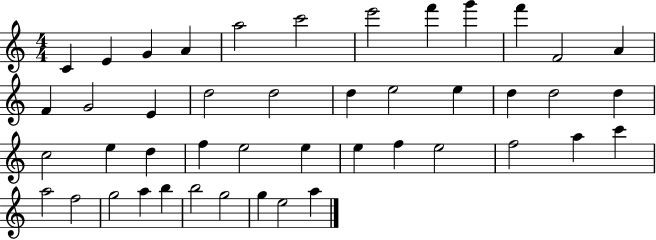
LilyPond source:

{
  \clef treble
  \numericTimeSignature
  \time 4/4
  \key c \major
  c'4 e'4 g'4 a'4 | a''2 c'''2 | e'''2 f'''4 g'''4 | f'''4 f'2 a'4 | \break f'4 g'2 e'4 | d''2 d''2 | d''4 e''2 e''4 | d''4 d''2 d''4 | \break c''2 e''4 d''4 | f''4 e''2 e''4 | e''4 f''4 e''2 | f''2 a''4 c'''4 | \break a''2 f''2 | g''2 a''4 b''4 | b''2 g''2 | g''4 e''2 a''4 | \break \bar "|."
}